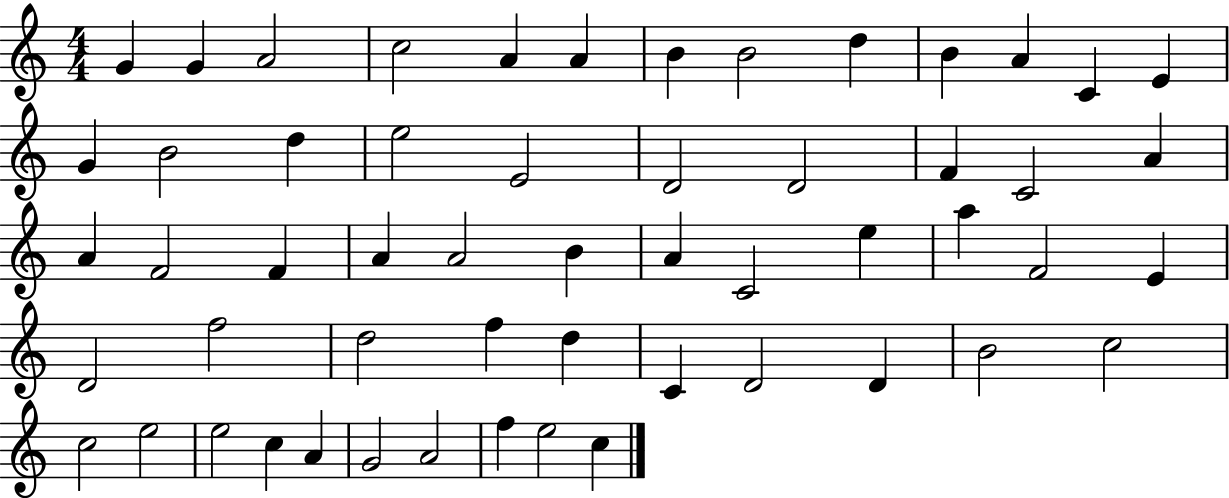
{
  \clef treble
  \numericTimeSignature
  \time 4/4
  \key c \major
  g'4 g'4 a'2 | c''2 a'4 a'4 | b'4 b'2 d''4 | b'4 a'4 c'4 e'4 | \break g'4 b'2 d''4 | e''2 e'2 | d'2 d'2 | f'4 c'2 a'4 | \break a'4 f'2 f'4 | a'4 a'2 b'4 | a'4 c'2 e''4 | a''4 f'2 e'4 | \break d'2 f''2 | d''2 f''4 d''4 | c'4 d'2 d'4 | b'2 c''2 | \break c''2 e''2 | e''2 c''4 a'4 | g'2 a'2 | f''4 e''2 c''4 | \break \bar "|."
}